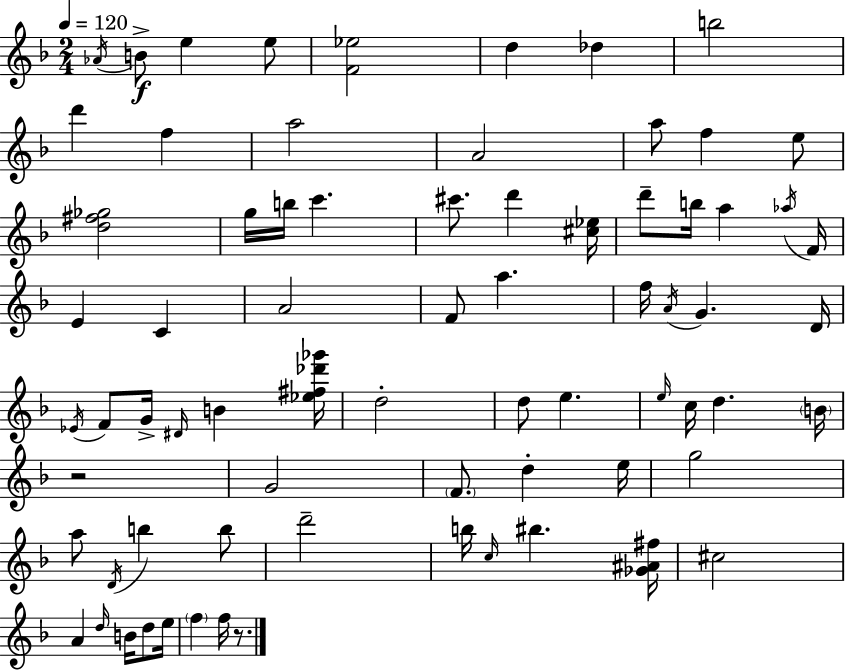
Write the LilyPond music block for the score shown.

{
  \clef treble
  \numericTimeSignature
  \time 2/4
  \key f \major
  \tempo 4 = 120
  \acciaccatura { aes'16 }\f b'8-> e''4 e''8 | <f' ees''>2 | d''4 des''4 | b''2 | \break d'''4 f''4 | a''2 | a'2 | a''8 f''4 e''8 | \break <d'' fis'' ges''>2 | g''16 b''16 c'''4. | cis'''8. d'''4 <cis'' ees''>16 | d'''8-- b''16 a''4 \acciaccatura { aes''16 } f'16 | \break e'4 c'4 | a'2 | f'8 a''4. | f''16 \acciaccatura { a'16 } g'4. d'16 | \break \acciaccatura { ees'16 } f'8 g'16-> \grace { dis'16 } b'4 <ees'' fis'' des''' ges'''>16 | d''2-. | d''8 e''4. | \grace { e''16 } c''16 d''4. \parenthesize b'16 | \break r2 | g'2 | \parenthesize f'8. d''4-. e''16 | g''2 | \break a''8 \acciaccatura { d'16 } b''4 b''8 | d'''2-- | b''16 \grace { c''16 } bis''4. <ges' ais' fis''>16 | cis''2 | \break a'4 \grace { d''16 } b'16 d''8 e''16 | \parenthesize f''4 f''16 r8. | \bar "|."
}